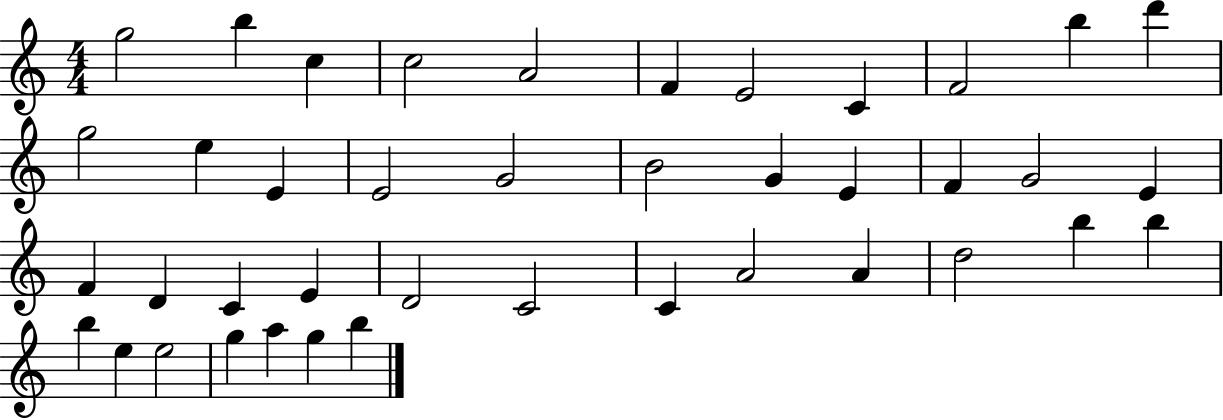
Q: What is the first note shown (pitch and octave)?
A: G5